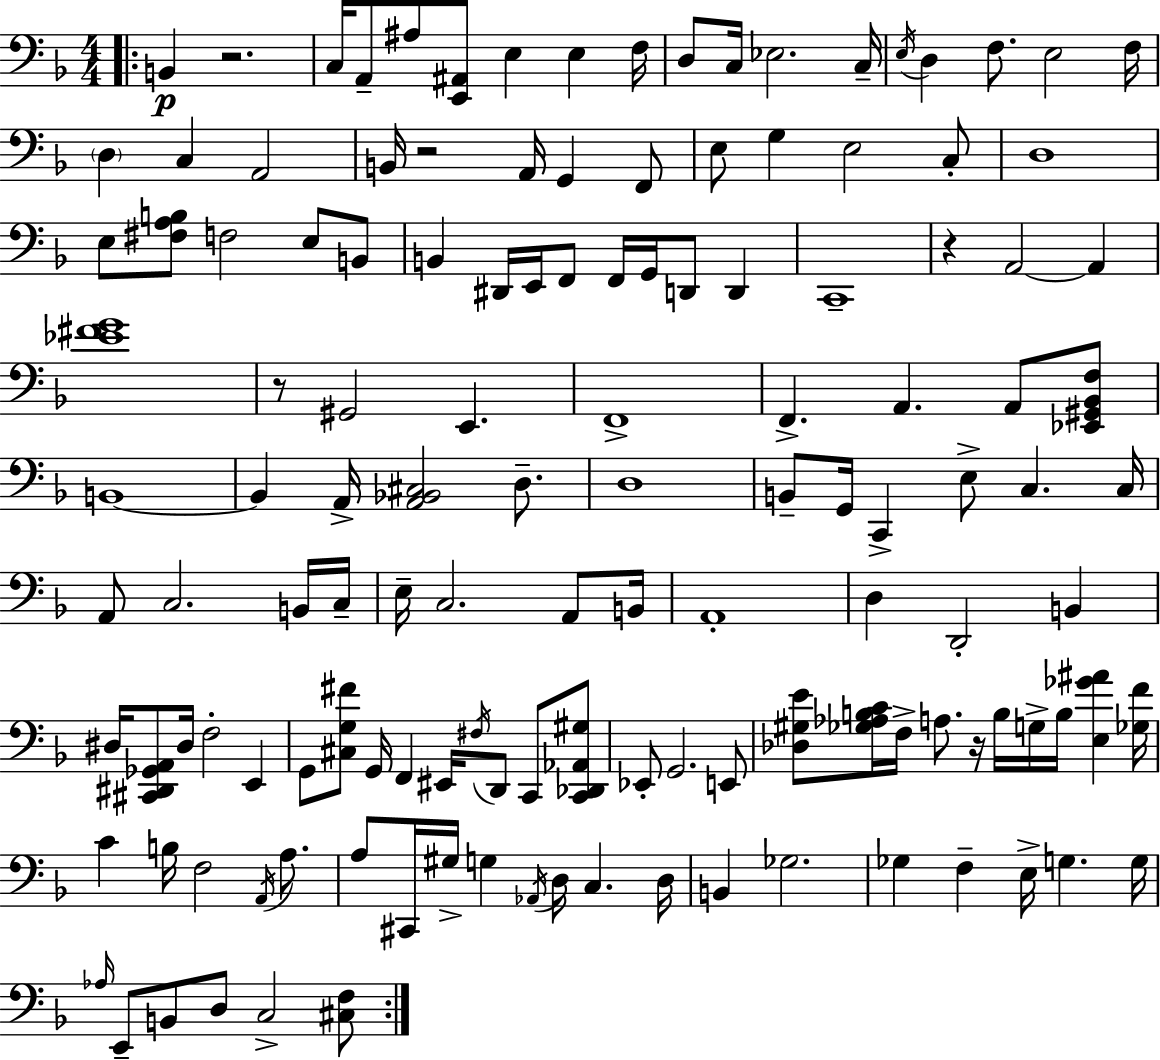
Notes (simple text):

B2/q R/h. C3/s A2/e A#3/e [E2,A#2]/e E3/q E3/q F3/s D3/e C3/s Eb3/h. C3/s {E3/s} D3/q F3/e. E3/h F3/s D3/q C3/q A2/h B2/s R/h A2/s G2/q F2/e E3/e G3/q E3/h C3/e D3/w E3/e [F#3,A3,B3]/e F3/h E3/e B2/e B2/q D#2/s E2/s F2/e F2/s G2/s D2/e D2/q C2/w R/q A2/h A2/q [Eb4,F#4,G4]/w R/e G#2/h E2/q. F2/w F2/q. A2/q. A2/e [Eb2,G#2,Bb2,F3]/e B2/w B2/q A2/s [A2,Bb2,C#3]/h D3/e. D3/w B2/e G2/s C2/q E3/e C3/q. C3/s A2/e C3/h. B2/s C3/s E3/s C3/h. A2/e B2/s A2/w D3/q D2/h B2/q D#3/s [C#2,D#2,Gb2,A2]/e D#3/s F3/h E2/q G2/e [C#3,G3,F#4]/e G2/s F2/q E#2/s {F#3/s} D2/e C2/e [C2,Db2,Ab2,G#3]/e Eb2/e G2/h. E2/e [Db3,G#3,E4]/e [Gb3,Ab3,B3,C4]/s F3/s A3/e. R/s B3/s G3/s B3/s [E3,Gb4,A#4]/q [Gb3,F4]/s C4/q B3/s F3/h {A2/s} A3/e. A3/e C#2/s G#3/s G3/q {Ab2/s} D3/s C3/q. D3/s B2/q Gb3/h. Gb3/q F3/q E3/s G3/q. G3/s {Ab3/s} E2/e B2/e D3/e C3/h [C#3,F3]/e